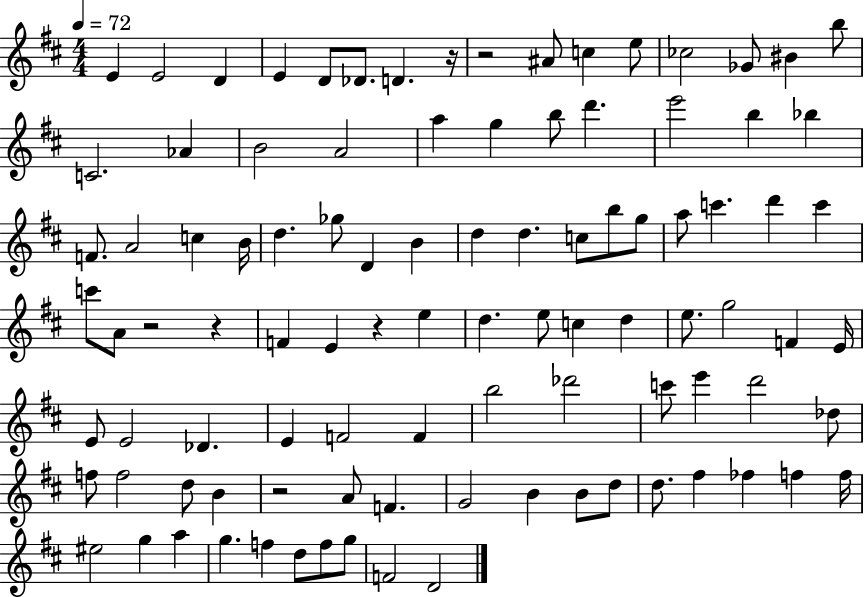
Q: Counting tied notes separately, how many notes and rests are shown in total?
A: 98